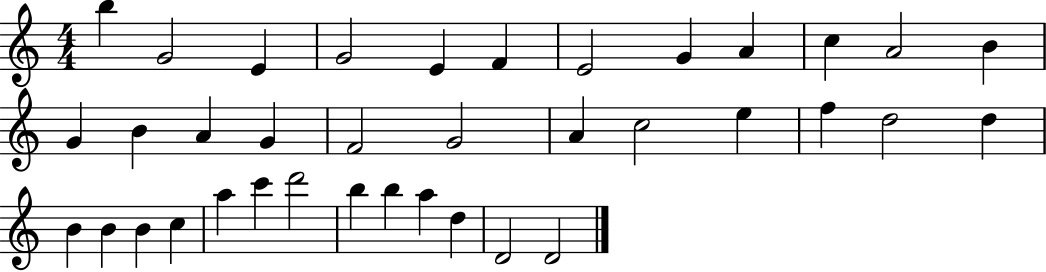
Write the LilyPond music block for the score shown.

{
  \clef treble
  \numericTimeSignature
  \time 4/4
  \key c \major
  b''4 g'2 e'4 | g'2 e'4 f'4 | e'2 g'4 a'4 | c''4 a'2 b'4 | \break g'4 b'4 a'4 g'4 | f'2 g'2 | a'4 c''2 e''4 | f''4 d''2 d''4 | \break b'4 b'4 b'4 c''4 | a''4 c'''4 d'''2 | b''4 b''4 a''4 d''4 | d'2 d'2 | \break \bar "|."
}